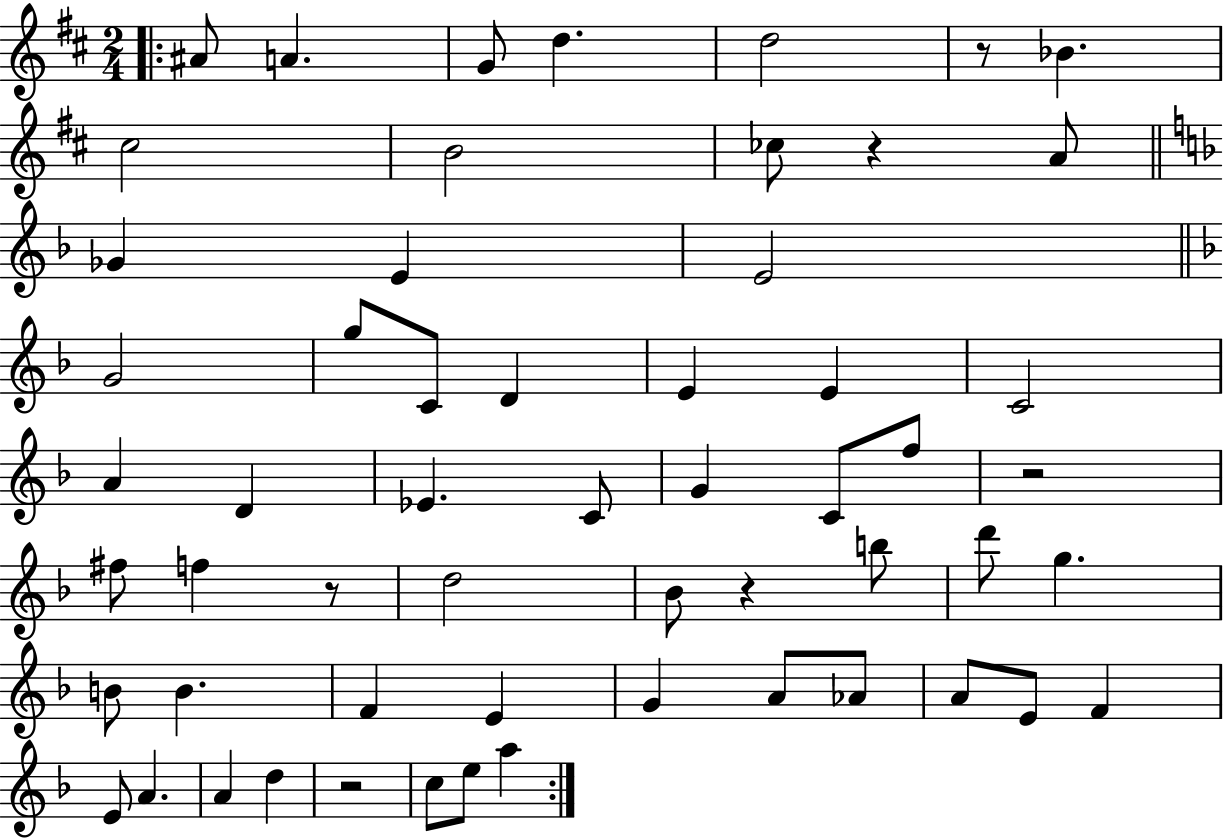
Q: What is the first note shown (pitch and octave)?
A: A#4